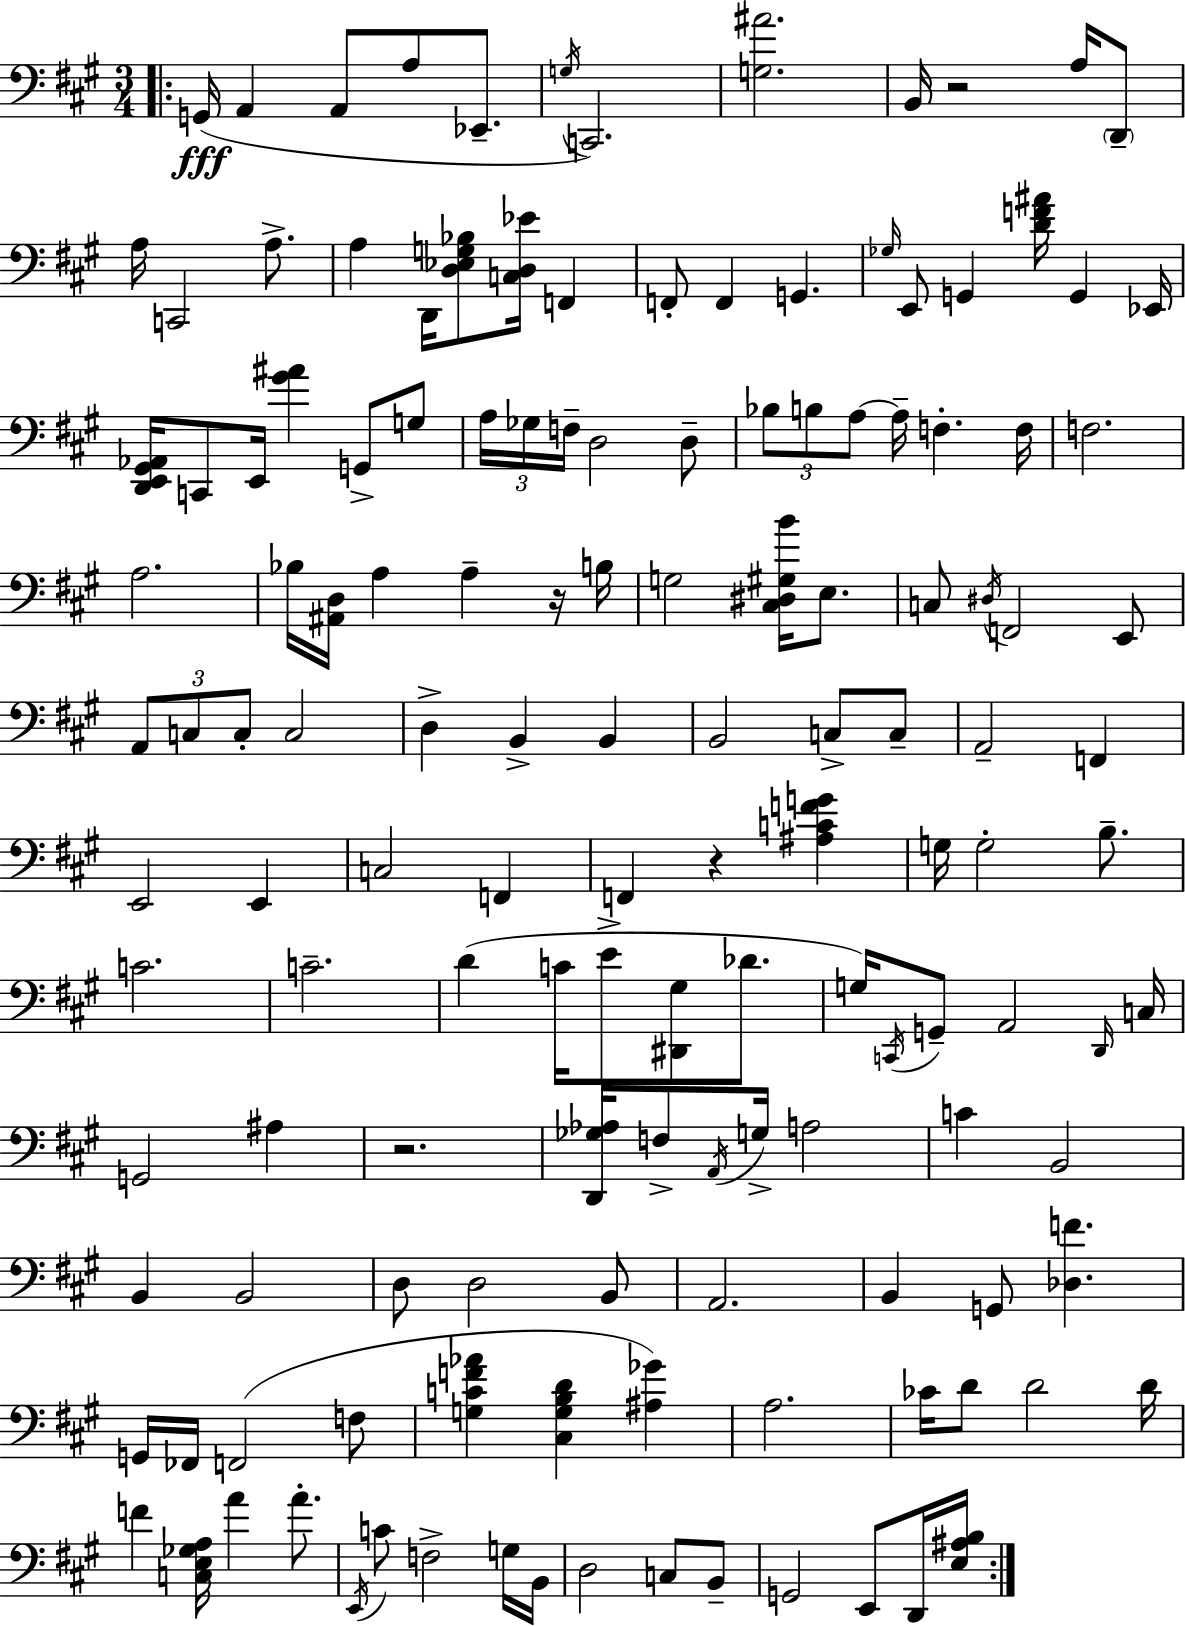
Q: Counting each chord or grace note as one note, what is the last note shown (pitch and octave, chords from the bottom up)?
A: [E3,A#3,B3]